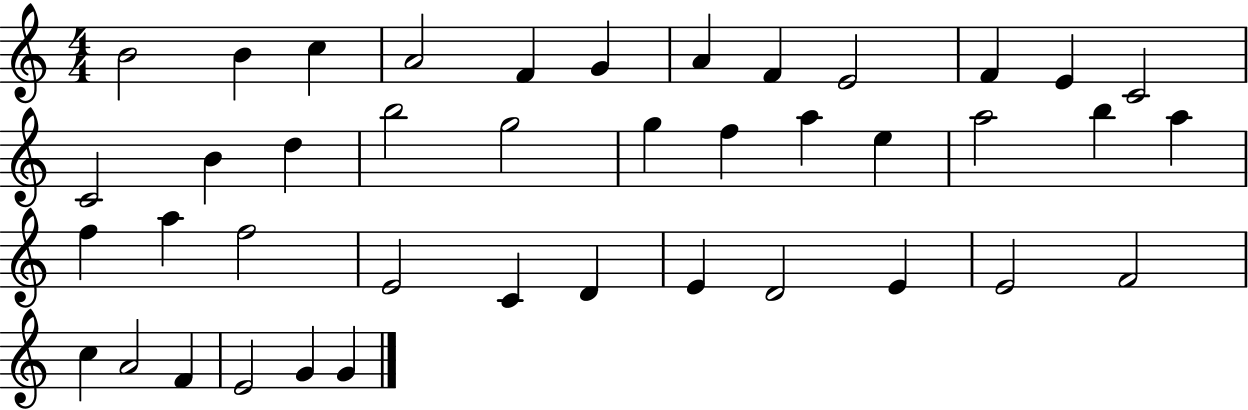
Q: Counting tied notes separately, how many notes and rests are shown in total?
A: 41